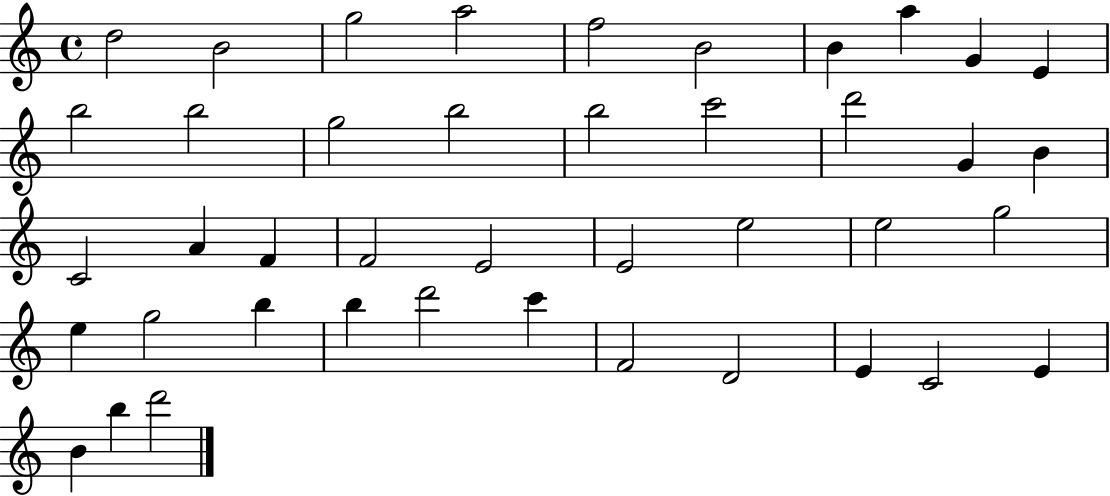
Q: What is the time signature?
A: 4/4